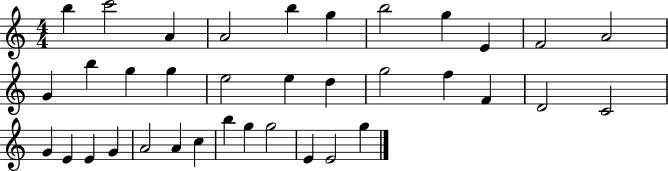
{
  \clef treble
  \numericTimeSignature
  \time 4/4
  \key c \major
  b''4 c'''2 a'4 | a'2 b''4 g''4 | b''2 g''4 e'4 | f'2 a'2 | \break g'4 b''4 g''4 g''4 | e''2 e''4 d''4 | g''2 f''4 f'4 | d'2 c'2 | \break g'4 e'4 e'4 g'4 | a'2 a'4 c''4 | b''4 g''4 g''2 | e'4 e'2 g''4 | \break \bar "|."
}